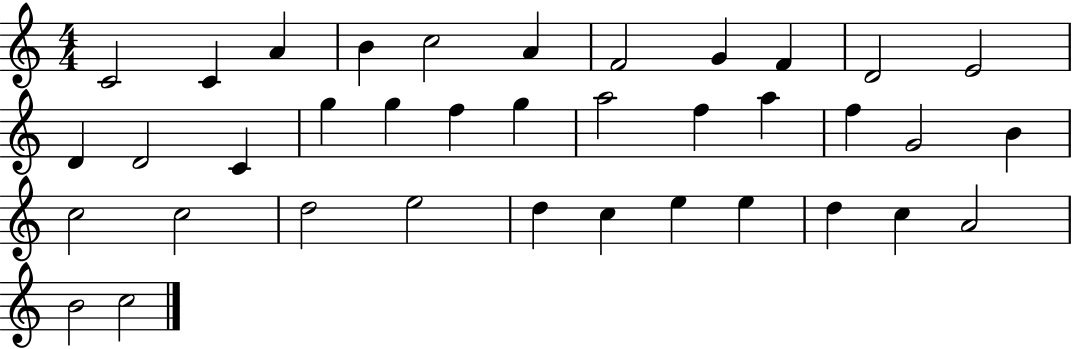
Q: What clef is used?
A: treble